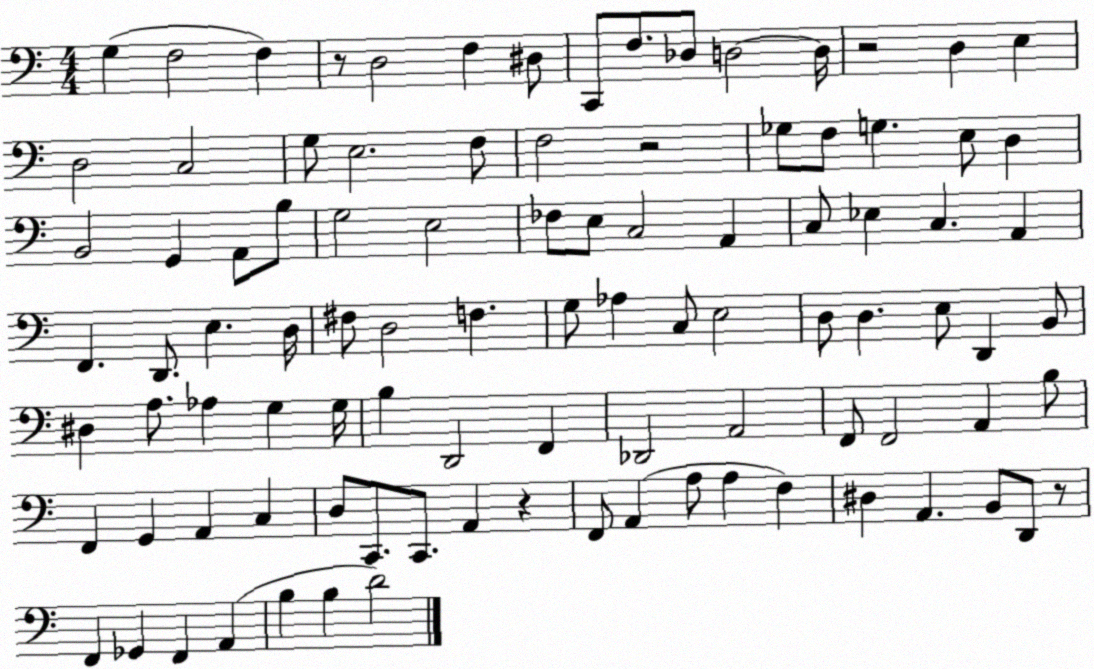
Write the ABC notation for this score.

X:1
T:
M:4/4
L:1/8
K:C clef=bass
(G,2 F,4 F,2) | z D,4 F,2 ^D, | C,, F,3/2 _D, =D,4- =D,/2 | z4 D,2 E,2 |
D,4 C,4 | G, E,6 F, | F,4 z4 | _G, F, =G,3 E, D,2 |
B,,4 G,,2 A,, B, | G,4 E,4 | _F, E, C,4 A,,2 | C, _E,2 C,3 A,,2 |
F,,3 D,,3/2 E,3 D,/2 | ^F, D,4 =F,3 | G, _A,2 C, E,4 | D, D,3 E, D,,2 B,, |
^D,2 A,3/2 _A,2 G,2 G,/2 | B,2 D,,4 F,,2 | _D,,4 A,,4 | F,, F,,4 A,,2 B, |
F,,2 G,,2 A,,2 C,2 | D, C,,3/2 C,,3/2 A,,2 z2 | F,, (A,,2 A, A,2 F,2) | ^D,2 A,,3 B,, =D,, z |
F,,2 _G,,2 F,,2 (A,,2 | B,2 B,2 D4) |]